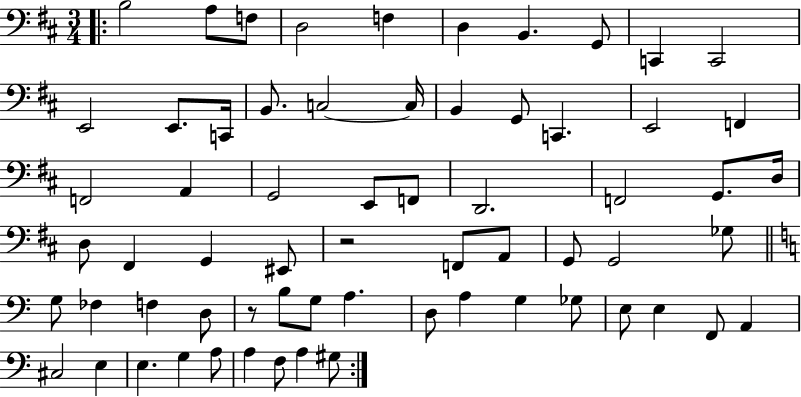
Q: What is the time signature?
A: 3/4